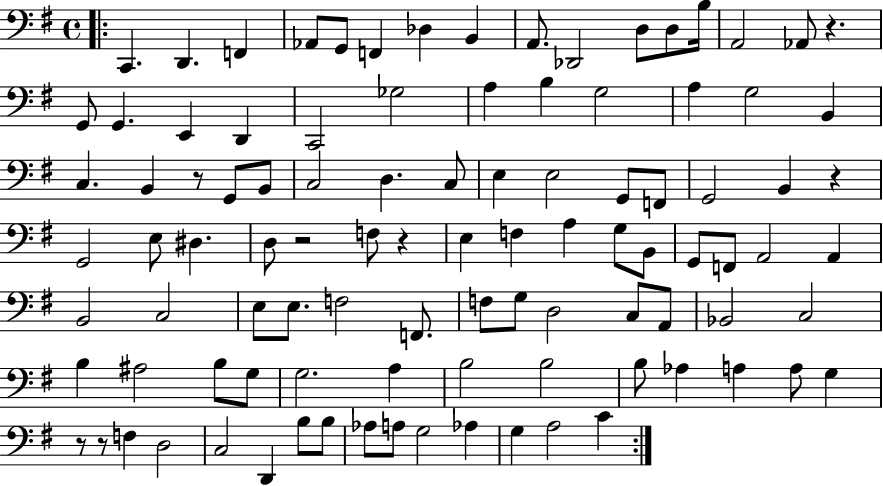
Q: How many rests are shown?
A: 7